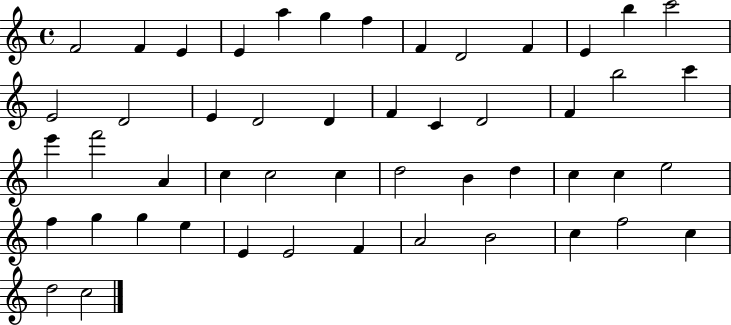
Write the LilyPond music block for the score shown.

{
  \clef treble
  \time 4/4
  \defaultTimeSignature
  \key c \major
  f'2 f'4 e'4 | e'4 a''4 g''4 f''4 | f'4 d'2 f'4 | e'4 b''4 c'''2 | \break e'2 d'2 | e'4 d'2 d'4 | f'4 c'4 d'2 | f'4 b''2 c'''4 | \break e'''4 f'''2 a'4 | c''4 c''2 c''4 | d''2 b'4 d''4 | c''4 c''4 e''2 | \break f''4 g''4 g''4 e''4 | e'4 e'2 f'4 | a'2 b'2 | c''4 f''2 c''4 | \break d''2 c''2 | \bar "|."
}